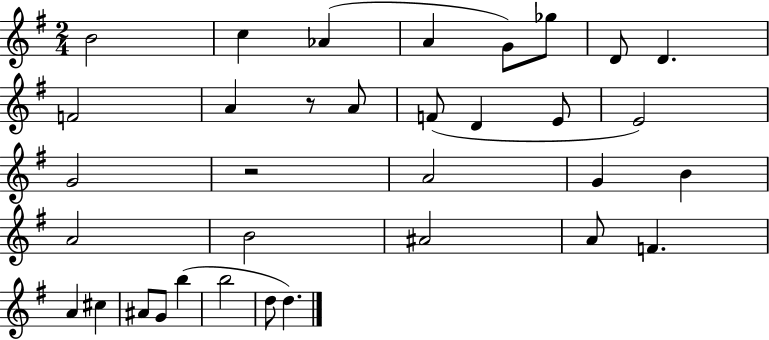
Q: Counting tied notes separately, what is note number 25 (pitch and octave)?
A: A4